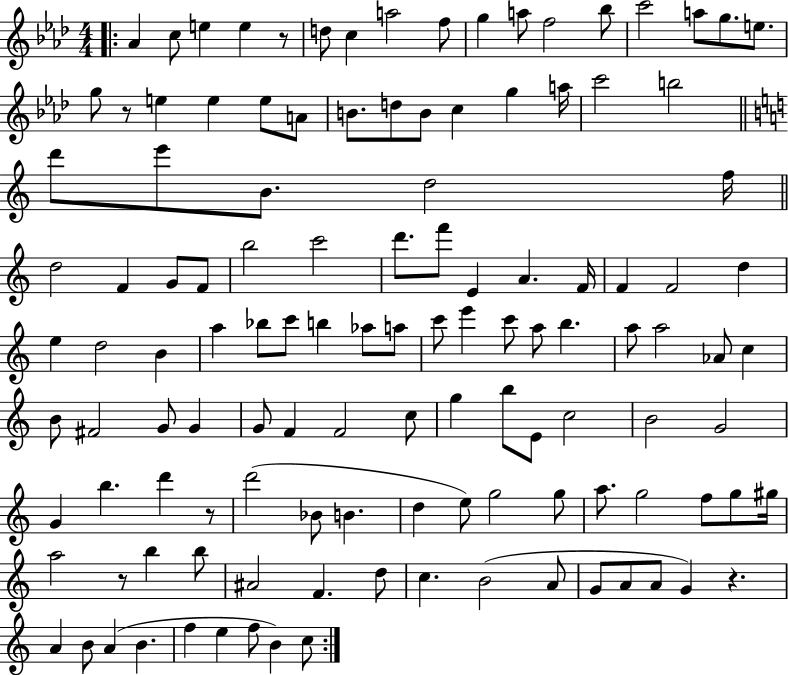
{
  \clef treble
  \numericTimeSignature
  \time 4/4
  \key aes \major
  \repeat volta 2 { \bar ".|:" aes'4 c''8 e''4 e''4 r8 | d''8 c''4 a''2 f''8 | g''4 a''8 f''2 bes''8 | c'''2 a''8 g''8. e''8. | \break g''8 r8 e''4 e''4 e''8 a'8 | b'8. d''8 b'8 c''4 g''4 a''16 | c'''2 b''2 | \bar "||" \break \key c \major d'''8 e'''8 b'8. d''2 f''16 | \bar "||" \break \key c \major d''2 f'4 g'8 f'8 | b''2 c'''2 | d'''8. f'''8 e'4 a'4. f'16 | f'4 f'2 d''4 | \break e''4 d''2 b'4 | a''4 bes''8 c'''8 b''4 aes''8 a''8 | c'''8 e'''4 c'''8 a''8 b''4. | a''8 a''2 aes'8 c''4 | \break b'8 fis'2 g'8 g'4 | g'8 f'4 f'2 c''8 | g''4 b''8 e'8 c''2 | b'2 g'2 | \break g'4 b''4. d'''4 r8 | d'''2( bes'8 b'4. | d''4 e''8) g''2 g''8 | a''8. g''2 f''8 g''8 gis''16 | \break a''2 r8 b''4 b''8 | ais'2 f'4. d''8 | c''4. b'2( a'8 | g'8 a'8 a'8 g'4) r4. | \break a'4 b'8 a'4( b'4. | f''4 e''4 f''8 b'4) c''8 | }
}